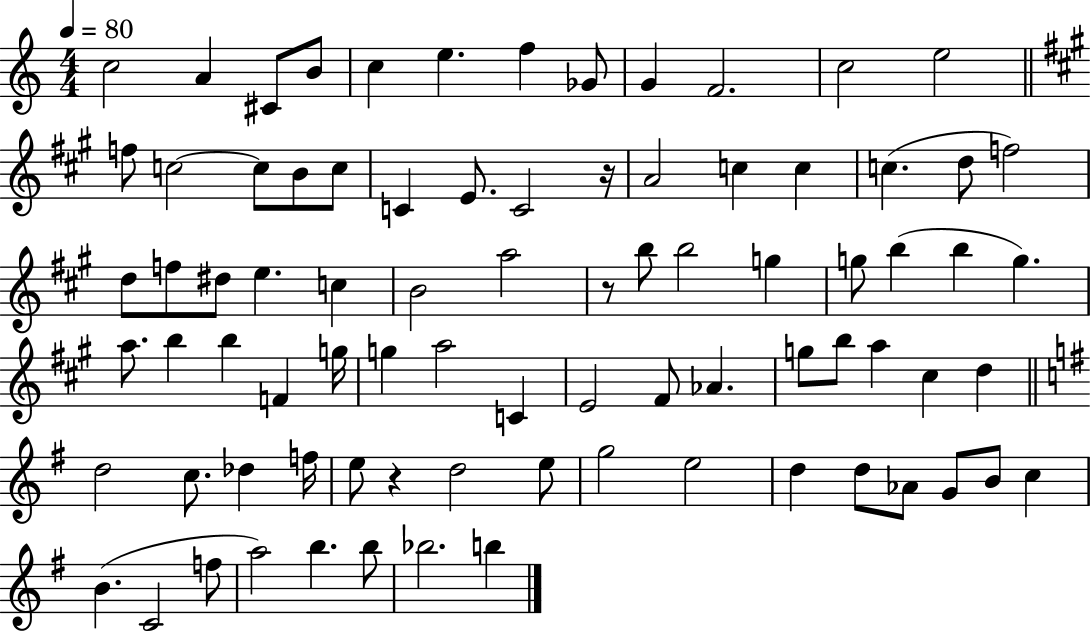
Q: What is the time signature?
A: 4/4